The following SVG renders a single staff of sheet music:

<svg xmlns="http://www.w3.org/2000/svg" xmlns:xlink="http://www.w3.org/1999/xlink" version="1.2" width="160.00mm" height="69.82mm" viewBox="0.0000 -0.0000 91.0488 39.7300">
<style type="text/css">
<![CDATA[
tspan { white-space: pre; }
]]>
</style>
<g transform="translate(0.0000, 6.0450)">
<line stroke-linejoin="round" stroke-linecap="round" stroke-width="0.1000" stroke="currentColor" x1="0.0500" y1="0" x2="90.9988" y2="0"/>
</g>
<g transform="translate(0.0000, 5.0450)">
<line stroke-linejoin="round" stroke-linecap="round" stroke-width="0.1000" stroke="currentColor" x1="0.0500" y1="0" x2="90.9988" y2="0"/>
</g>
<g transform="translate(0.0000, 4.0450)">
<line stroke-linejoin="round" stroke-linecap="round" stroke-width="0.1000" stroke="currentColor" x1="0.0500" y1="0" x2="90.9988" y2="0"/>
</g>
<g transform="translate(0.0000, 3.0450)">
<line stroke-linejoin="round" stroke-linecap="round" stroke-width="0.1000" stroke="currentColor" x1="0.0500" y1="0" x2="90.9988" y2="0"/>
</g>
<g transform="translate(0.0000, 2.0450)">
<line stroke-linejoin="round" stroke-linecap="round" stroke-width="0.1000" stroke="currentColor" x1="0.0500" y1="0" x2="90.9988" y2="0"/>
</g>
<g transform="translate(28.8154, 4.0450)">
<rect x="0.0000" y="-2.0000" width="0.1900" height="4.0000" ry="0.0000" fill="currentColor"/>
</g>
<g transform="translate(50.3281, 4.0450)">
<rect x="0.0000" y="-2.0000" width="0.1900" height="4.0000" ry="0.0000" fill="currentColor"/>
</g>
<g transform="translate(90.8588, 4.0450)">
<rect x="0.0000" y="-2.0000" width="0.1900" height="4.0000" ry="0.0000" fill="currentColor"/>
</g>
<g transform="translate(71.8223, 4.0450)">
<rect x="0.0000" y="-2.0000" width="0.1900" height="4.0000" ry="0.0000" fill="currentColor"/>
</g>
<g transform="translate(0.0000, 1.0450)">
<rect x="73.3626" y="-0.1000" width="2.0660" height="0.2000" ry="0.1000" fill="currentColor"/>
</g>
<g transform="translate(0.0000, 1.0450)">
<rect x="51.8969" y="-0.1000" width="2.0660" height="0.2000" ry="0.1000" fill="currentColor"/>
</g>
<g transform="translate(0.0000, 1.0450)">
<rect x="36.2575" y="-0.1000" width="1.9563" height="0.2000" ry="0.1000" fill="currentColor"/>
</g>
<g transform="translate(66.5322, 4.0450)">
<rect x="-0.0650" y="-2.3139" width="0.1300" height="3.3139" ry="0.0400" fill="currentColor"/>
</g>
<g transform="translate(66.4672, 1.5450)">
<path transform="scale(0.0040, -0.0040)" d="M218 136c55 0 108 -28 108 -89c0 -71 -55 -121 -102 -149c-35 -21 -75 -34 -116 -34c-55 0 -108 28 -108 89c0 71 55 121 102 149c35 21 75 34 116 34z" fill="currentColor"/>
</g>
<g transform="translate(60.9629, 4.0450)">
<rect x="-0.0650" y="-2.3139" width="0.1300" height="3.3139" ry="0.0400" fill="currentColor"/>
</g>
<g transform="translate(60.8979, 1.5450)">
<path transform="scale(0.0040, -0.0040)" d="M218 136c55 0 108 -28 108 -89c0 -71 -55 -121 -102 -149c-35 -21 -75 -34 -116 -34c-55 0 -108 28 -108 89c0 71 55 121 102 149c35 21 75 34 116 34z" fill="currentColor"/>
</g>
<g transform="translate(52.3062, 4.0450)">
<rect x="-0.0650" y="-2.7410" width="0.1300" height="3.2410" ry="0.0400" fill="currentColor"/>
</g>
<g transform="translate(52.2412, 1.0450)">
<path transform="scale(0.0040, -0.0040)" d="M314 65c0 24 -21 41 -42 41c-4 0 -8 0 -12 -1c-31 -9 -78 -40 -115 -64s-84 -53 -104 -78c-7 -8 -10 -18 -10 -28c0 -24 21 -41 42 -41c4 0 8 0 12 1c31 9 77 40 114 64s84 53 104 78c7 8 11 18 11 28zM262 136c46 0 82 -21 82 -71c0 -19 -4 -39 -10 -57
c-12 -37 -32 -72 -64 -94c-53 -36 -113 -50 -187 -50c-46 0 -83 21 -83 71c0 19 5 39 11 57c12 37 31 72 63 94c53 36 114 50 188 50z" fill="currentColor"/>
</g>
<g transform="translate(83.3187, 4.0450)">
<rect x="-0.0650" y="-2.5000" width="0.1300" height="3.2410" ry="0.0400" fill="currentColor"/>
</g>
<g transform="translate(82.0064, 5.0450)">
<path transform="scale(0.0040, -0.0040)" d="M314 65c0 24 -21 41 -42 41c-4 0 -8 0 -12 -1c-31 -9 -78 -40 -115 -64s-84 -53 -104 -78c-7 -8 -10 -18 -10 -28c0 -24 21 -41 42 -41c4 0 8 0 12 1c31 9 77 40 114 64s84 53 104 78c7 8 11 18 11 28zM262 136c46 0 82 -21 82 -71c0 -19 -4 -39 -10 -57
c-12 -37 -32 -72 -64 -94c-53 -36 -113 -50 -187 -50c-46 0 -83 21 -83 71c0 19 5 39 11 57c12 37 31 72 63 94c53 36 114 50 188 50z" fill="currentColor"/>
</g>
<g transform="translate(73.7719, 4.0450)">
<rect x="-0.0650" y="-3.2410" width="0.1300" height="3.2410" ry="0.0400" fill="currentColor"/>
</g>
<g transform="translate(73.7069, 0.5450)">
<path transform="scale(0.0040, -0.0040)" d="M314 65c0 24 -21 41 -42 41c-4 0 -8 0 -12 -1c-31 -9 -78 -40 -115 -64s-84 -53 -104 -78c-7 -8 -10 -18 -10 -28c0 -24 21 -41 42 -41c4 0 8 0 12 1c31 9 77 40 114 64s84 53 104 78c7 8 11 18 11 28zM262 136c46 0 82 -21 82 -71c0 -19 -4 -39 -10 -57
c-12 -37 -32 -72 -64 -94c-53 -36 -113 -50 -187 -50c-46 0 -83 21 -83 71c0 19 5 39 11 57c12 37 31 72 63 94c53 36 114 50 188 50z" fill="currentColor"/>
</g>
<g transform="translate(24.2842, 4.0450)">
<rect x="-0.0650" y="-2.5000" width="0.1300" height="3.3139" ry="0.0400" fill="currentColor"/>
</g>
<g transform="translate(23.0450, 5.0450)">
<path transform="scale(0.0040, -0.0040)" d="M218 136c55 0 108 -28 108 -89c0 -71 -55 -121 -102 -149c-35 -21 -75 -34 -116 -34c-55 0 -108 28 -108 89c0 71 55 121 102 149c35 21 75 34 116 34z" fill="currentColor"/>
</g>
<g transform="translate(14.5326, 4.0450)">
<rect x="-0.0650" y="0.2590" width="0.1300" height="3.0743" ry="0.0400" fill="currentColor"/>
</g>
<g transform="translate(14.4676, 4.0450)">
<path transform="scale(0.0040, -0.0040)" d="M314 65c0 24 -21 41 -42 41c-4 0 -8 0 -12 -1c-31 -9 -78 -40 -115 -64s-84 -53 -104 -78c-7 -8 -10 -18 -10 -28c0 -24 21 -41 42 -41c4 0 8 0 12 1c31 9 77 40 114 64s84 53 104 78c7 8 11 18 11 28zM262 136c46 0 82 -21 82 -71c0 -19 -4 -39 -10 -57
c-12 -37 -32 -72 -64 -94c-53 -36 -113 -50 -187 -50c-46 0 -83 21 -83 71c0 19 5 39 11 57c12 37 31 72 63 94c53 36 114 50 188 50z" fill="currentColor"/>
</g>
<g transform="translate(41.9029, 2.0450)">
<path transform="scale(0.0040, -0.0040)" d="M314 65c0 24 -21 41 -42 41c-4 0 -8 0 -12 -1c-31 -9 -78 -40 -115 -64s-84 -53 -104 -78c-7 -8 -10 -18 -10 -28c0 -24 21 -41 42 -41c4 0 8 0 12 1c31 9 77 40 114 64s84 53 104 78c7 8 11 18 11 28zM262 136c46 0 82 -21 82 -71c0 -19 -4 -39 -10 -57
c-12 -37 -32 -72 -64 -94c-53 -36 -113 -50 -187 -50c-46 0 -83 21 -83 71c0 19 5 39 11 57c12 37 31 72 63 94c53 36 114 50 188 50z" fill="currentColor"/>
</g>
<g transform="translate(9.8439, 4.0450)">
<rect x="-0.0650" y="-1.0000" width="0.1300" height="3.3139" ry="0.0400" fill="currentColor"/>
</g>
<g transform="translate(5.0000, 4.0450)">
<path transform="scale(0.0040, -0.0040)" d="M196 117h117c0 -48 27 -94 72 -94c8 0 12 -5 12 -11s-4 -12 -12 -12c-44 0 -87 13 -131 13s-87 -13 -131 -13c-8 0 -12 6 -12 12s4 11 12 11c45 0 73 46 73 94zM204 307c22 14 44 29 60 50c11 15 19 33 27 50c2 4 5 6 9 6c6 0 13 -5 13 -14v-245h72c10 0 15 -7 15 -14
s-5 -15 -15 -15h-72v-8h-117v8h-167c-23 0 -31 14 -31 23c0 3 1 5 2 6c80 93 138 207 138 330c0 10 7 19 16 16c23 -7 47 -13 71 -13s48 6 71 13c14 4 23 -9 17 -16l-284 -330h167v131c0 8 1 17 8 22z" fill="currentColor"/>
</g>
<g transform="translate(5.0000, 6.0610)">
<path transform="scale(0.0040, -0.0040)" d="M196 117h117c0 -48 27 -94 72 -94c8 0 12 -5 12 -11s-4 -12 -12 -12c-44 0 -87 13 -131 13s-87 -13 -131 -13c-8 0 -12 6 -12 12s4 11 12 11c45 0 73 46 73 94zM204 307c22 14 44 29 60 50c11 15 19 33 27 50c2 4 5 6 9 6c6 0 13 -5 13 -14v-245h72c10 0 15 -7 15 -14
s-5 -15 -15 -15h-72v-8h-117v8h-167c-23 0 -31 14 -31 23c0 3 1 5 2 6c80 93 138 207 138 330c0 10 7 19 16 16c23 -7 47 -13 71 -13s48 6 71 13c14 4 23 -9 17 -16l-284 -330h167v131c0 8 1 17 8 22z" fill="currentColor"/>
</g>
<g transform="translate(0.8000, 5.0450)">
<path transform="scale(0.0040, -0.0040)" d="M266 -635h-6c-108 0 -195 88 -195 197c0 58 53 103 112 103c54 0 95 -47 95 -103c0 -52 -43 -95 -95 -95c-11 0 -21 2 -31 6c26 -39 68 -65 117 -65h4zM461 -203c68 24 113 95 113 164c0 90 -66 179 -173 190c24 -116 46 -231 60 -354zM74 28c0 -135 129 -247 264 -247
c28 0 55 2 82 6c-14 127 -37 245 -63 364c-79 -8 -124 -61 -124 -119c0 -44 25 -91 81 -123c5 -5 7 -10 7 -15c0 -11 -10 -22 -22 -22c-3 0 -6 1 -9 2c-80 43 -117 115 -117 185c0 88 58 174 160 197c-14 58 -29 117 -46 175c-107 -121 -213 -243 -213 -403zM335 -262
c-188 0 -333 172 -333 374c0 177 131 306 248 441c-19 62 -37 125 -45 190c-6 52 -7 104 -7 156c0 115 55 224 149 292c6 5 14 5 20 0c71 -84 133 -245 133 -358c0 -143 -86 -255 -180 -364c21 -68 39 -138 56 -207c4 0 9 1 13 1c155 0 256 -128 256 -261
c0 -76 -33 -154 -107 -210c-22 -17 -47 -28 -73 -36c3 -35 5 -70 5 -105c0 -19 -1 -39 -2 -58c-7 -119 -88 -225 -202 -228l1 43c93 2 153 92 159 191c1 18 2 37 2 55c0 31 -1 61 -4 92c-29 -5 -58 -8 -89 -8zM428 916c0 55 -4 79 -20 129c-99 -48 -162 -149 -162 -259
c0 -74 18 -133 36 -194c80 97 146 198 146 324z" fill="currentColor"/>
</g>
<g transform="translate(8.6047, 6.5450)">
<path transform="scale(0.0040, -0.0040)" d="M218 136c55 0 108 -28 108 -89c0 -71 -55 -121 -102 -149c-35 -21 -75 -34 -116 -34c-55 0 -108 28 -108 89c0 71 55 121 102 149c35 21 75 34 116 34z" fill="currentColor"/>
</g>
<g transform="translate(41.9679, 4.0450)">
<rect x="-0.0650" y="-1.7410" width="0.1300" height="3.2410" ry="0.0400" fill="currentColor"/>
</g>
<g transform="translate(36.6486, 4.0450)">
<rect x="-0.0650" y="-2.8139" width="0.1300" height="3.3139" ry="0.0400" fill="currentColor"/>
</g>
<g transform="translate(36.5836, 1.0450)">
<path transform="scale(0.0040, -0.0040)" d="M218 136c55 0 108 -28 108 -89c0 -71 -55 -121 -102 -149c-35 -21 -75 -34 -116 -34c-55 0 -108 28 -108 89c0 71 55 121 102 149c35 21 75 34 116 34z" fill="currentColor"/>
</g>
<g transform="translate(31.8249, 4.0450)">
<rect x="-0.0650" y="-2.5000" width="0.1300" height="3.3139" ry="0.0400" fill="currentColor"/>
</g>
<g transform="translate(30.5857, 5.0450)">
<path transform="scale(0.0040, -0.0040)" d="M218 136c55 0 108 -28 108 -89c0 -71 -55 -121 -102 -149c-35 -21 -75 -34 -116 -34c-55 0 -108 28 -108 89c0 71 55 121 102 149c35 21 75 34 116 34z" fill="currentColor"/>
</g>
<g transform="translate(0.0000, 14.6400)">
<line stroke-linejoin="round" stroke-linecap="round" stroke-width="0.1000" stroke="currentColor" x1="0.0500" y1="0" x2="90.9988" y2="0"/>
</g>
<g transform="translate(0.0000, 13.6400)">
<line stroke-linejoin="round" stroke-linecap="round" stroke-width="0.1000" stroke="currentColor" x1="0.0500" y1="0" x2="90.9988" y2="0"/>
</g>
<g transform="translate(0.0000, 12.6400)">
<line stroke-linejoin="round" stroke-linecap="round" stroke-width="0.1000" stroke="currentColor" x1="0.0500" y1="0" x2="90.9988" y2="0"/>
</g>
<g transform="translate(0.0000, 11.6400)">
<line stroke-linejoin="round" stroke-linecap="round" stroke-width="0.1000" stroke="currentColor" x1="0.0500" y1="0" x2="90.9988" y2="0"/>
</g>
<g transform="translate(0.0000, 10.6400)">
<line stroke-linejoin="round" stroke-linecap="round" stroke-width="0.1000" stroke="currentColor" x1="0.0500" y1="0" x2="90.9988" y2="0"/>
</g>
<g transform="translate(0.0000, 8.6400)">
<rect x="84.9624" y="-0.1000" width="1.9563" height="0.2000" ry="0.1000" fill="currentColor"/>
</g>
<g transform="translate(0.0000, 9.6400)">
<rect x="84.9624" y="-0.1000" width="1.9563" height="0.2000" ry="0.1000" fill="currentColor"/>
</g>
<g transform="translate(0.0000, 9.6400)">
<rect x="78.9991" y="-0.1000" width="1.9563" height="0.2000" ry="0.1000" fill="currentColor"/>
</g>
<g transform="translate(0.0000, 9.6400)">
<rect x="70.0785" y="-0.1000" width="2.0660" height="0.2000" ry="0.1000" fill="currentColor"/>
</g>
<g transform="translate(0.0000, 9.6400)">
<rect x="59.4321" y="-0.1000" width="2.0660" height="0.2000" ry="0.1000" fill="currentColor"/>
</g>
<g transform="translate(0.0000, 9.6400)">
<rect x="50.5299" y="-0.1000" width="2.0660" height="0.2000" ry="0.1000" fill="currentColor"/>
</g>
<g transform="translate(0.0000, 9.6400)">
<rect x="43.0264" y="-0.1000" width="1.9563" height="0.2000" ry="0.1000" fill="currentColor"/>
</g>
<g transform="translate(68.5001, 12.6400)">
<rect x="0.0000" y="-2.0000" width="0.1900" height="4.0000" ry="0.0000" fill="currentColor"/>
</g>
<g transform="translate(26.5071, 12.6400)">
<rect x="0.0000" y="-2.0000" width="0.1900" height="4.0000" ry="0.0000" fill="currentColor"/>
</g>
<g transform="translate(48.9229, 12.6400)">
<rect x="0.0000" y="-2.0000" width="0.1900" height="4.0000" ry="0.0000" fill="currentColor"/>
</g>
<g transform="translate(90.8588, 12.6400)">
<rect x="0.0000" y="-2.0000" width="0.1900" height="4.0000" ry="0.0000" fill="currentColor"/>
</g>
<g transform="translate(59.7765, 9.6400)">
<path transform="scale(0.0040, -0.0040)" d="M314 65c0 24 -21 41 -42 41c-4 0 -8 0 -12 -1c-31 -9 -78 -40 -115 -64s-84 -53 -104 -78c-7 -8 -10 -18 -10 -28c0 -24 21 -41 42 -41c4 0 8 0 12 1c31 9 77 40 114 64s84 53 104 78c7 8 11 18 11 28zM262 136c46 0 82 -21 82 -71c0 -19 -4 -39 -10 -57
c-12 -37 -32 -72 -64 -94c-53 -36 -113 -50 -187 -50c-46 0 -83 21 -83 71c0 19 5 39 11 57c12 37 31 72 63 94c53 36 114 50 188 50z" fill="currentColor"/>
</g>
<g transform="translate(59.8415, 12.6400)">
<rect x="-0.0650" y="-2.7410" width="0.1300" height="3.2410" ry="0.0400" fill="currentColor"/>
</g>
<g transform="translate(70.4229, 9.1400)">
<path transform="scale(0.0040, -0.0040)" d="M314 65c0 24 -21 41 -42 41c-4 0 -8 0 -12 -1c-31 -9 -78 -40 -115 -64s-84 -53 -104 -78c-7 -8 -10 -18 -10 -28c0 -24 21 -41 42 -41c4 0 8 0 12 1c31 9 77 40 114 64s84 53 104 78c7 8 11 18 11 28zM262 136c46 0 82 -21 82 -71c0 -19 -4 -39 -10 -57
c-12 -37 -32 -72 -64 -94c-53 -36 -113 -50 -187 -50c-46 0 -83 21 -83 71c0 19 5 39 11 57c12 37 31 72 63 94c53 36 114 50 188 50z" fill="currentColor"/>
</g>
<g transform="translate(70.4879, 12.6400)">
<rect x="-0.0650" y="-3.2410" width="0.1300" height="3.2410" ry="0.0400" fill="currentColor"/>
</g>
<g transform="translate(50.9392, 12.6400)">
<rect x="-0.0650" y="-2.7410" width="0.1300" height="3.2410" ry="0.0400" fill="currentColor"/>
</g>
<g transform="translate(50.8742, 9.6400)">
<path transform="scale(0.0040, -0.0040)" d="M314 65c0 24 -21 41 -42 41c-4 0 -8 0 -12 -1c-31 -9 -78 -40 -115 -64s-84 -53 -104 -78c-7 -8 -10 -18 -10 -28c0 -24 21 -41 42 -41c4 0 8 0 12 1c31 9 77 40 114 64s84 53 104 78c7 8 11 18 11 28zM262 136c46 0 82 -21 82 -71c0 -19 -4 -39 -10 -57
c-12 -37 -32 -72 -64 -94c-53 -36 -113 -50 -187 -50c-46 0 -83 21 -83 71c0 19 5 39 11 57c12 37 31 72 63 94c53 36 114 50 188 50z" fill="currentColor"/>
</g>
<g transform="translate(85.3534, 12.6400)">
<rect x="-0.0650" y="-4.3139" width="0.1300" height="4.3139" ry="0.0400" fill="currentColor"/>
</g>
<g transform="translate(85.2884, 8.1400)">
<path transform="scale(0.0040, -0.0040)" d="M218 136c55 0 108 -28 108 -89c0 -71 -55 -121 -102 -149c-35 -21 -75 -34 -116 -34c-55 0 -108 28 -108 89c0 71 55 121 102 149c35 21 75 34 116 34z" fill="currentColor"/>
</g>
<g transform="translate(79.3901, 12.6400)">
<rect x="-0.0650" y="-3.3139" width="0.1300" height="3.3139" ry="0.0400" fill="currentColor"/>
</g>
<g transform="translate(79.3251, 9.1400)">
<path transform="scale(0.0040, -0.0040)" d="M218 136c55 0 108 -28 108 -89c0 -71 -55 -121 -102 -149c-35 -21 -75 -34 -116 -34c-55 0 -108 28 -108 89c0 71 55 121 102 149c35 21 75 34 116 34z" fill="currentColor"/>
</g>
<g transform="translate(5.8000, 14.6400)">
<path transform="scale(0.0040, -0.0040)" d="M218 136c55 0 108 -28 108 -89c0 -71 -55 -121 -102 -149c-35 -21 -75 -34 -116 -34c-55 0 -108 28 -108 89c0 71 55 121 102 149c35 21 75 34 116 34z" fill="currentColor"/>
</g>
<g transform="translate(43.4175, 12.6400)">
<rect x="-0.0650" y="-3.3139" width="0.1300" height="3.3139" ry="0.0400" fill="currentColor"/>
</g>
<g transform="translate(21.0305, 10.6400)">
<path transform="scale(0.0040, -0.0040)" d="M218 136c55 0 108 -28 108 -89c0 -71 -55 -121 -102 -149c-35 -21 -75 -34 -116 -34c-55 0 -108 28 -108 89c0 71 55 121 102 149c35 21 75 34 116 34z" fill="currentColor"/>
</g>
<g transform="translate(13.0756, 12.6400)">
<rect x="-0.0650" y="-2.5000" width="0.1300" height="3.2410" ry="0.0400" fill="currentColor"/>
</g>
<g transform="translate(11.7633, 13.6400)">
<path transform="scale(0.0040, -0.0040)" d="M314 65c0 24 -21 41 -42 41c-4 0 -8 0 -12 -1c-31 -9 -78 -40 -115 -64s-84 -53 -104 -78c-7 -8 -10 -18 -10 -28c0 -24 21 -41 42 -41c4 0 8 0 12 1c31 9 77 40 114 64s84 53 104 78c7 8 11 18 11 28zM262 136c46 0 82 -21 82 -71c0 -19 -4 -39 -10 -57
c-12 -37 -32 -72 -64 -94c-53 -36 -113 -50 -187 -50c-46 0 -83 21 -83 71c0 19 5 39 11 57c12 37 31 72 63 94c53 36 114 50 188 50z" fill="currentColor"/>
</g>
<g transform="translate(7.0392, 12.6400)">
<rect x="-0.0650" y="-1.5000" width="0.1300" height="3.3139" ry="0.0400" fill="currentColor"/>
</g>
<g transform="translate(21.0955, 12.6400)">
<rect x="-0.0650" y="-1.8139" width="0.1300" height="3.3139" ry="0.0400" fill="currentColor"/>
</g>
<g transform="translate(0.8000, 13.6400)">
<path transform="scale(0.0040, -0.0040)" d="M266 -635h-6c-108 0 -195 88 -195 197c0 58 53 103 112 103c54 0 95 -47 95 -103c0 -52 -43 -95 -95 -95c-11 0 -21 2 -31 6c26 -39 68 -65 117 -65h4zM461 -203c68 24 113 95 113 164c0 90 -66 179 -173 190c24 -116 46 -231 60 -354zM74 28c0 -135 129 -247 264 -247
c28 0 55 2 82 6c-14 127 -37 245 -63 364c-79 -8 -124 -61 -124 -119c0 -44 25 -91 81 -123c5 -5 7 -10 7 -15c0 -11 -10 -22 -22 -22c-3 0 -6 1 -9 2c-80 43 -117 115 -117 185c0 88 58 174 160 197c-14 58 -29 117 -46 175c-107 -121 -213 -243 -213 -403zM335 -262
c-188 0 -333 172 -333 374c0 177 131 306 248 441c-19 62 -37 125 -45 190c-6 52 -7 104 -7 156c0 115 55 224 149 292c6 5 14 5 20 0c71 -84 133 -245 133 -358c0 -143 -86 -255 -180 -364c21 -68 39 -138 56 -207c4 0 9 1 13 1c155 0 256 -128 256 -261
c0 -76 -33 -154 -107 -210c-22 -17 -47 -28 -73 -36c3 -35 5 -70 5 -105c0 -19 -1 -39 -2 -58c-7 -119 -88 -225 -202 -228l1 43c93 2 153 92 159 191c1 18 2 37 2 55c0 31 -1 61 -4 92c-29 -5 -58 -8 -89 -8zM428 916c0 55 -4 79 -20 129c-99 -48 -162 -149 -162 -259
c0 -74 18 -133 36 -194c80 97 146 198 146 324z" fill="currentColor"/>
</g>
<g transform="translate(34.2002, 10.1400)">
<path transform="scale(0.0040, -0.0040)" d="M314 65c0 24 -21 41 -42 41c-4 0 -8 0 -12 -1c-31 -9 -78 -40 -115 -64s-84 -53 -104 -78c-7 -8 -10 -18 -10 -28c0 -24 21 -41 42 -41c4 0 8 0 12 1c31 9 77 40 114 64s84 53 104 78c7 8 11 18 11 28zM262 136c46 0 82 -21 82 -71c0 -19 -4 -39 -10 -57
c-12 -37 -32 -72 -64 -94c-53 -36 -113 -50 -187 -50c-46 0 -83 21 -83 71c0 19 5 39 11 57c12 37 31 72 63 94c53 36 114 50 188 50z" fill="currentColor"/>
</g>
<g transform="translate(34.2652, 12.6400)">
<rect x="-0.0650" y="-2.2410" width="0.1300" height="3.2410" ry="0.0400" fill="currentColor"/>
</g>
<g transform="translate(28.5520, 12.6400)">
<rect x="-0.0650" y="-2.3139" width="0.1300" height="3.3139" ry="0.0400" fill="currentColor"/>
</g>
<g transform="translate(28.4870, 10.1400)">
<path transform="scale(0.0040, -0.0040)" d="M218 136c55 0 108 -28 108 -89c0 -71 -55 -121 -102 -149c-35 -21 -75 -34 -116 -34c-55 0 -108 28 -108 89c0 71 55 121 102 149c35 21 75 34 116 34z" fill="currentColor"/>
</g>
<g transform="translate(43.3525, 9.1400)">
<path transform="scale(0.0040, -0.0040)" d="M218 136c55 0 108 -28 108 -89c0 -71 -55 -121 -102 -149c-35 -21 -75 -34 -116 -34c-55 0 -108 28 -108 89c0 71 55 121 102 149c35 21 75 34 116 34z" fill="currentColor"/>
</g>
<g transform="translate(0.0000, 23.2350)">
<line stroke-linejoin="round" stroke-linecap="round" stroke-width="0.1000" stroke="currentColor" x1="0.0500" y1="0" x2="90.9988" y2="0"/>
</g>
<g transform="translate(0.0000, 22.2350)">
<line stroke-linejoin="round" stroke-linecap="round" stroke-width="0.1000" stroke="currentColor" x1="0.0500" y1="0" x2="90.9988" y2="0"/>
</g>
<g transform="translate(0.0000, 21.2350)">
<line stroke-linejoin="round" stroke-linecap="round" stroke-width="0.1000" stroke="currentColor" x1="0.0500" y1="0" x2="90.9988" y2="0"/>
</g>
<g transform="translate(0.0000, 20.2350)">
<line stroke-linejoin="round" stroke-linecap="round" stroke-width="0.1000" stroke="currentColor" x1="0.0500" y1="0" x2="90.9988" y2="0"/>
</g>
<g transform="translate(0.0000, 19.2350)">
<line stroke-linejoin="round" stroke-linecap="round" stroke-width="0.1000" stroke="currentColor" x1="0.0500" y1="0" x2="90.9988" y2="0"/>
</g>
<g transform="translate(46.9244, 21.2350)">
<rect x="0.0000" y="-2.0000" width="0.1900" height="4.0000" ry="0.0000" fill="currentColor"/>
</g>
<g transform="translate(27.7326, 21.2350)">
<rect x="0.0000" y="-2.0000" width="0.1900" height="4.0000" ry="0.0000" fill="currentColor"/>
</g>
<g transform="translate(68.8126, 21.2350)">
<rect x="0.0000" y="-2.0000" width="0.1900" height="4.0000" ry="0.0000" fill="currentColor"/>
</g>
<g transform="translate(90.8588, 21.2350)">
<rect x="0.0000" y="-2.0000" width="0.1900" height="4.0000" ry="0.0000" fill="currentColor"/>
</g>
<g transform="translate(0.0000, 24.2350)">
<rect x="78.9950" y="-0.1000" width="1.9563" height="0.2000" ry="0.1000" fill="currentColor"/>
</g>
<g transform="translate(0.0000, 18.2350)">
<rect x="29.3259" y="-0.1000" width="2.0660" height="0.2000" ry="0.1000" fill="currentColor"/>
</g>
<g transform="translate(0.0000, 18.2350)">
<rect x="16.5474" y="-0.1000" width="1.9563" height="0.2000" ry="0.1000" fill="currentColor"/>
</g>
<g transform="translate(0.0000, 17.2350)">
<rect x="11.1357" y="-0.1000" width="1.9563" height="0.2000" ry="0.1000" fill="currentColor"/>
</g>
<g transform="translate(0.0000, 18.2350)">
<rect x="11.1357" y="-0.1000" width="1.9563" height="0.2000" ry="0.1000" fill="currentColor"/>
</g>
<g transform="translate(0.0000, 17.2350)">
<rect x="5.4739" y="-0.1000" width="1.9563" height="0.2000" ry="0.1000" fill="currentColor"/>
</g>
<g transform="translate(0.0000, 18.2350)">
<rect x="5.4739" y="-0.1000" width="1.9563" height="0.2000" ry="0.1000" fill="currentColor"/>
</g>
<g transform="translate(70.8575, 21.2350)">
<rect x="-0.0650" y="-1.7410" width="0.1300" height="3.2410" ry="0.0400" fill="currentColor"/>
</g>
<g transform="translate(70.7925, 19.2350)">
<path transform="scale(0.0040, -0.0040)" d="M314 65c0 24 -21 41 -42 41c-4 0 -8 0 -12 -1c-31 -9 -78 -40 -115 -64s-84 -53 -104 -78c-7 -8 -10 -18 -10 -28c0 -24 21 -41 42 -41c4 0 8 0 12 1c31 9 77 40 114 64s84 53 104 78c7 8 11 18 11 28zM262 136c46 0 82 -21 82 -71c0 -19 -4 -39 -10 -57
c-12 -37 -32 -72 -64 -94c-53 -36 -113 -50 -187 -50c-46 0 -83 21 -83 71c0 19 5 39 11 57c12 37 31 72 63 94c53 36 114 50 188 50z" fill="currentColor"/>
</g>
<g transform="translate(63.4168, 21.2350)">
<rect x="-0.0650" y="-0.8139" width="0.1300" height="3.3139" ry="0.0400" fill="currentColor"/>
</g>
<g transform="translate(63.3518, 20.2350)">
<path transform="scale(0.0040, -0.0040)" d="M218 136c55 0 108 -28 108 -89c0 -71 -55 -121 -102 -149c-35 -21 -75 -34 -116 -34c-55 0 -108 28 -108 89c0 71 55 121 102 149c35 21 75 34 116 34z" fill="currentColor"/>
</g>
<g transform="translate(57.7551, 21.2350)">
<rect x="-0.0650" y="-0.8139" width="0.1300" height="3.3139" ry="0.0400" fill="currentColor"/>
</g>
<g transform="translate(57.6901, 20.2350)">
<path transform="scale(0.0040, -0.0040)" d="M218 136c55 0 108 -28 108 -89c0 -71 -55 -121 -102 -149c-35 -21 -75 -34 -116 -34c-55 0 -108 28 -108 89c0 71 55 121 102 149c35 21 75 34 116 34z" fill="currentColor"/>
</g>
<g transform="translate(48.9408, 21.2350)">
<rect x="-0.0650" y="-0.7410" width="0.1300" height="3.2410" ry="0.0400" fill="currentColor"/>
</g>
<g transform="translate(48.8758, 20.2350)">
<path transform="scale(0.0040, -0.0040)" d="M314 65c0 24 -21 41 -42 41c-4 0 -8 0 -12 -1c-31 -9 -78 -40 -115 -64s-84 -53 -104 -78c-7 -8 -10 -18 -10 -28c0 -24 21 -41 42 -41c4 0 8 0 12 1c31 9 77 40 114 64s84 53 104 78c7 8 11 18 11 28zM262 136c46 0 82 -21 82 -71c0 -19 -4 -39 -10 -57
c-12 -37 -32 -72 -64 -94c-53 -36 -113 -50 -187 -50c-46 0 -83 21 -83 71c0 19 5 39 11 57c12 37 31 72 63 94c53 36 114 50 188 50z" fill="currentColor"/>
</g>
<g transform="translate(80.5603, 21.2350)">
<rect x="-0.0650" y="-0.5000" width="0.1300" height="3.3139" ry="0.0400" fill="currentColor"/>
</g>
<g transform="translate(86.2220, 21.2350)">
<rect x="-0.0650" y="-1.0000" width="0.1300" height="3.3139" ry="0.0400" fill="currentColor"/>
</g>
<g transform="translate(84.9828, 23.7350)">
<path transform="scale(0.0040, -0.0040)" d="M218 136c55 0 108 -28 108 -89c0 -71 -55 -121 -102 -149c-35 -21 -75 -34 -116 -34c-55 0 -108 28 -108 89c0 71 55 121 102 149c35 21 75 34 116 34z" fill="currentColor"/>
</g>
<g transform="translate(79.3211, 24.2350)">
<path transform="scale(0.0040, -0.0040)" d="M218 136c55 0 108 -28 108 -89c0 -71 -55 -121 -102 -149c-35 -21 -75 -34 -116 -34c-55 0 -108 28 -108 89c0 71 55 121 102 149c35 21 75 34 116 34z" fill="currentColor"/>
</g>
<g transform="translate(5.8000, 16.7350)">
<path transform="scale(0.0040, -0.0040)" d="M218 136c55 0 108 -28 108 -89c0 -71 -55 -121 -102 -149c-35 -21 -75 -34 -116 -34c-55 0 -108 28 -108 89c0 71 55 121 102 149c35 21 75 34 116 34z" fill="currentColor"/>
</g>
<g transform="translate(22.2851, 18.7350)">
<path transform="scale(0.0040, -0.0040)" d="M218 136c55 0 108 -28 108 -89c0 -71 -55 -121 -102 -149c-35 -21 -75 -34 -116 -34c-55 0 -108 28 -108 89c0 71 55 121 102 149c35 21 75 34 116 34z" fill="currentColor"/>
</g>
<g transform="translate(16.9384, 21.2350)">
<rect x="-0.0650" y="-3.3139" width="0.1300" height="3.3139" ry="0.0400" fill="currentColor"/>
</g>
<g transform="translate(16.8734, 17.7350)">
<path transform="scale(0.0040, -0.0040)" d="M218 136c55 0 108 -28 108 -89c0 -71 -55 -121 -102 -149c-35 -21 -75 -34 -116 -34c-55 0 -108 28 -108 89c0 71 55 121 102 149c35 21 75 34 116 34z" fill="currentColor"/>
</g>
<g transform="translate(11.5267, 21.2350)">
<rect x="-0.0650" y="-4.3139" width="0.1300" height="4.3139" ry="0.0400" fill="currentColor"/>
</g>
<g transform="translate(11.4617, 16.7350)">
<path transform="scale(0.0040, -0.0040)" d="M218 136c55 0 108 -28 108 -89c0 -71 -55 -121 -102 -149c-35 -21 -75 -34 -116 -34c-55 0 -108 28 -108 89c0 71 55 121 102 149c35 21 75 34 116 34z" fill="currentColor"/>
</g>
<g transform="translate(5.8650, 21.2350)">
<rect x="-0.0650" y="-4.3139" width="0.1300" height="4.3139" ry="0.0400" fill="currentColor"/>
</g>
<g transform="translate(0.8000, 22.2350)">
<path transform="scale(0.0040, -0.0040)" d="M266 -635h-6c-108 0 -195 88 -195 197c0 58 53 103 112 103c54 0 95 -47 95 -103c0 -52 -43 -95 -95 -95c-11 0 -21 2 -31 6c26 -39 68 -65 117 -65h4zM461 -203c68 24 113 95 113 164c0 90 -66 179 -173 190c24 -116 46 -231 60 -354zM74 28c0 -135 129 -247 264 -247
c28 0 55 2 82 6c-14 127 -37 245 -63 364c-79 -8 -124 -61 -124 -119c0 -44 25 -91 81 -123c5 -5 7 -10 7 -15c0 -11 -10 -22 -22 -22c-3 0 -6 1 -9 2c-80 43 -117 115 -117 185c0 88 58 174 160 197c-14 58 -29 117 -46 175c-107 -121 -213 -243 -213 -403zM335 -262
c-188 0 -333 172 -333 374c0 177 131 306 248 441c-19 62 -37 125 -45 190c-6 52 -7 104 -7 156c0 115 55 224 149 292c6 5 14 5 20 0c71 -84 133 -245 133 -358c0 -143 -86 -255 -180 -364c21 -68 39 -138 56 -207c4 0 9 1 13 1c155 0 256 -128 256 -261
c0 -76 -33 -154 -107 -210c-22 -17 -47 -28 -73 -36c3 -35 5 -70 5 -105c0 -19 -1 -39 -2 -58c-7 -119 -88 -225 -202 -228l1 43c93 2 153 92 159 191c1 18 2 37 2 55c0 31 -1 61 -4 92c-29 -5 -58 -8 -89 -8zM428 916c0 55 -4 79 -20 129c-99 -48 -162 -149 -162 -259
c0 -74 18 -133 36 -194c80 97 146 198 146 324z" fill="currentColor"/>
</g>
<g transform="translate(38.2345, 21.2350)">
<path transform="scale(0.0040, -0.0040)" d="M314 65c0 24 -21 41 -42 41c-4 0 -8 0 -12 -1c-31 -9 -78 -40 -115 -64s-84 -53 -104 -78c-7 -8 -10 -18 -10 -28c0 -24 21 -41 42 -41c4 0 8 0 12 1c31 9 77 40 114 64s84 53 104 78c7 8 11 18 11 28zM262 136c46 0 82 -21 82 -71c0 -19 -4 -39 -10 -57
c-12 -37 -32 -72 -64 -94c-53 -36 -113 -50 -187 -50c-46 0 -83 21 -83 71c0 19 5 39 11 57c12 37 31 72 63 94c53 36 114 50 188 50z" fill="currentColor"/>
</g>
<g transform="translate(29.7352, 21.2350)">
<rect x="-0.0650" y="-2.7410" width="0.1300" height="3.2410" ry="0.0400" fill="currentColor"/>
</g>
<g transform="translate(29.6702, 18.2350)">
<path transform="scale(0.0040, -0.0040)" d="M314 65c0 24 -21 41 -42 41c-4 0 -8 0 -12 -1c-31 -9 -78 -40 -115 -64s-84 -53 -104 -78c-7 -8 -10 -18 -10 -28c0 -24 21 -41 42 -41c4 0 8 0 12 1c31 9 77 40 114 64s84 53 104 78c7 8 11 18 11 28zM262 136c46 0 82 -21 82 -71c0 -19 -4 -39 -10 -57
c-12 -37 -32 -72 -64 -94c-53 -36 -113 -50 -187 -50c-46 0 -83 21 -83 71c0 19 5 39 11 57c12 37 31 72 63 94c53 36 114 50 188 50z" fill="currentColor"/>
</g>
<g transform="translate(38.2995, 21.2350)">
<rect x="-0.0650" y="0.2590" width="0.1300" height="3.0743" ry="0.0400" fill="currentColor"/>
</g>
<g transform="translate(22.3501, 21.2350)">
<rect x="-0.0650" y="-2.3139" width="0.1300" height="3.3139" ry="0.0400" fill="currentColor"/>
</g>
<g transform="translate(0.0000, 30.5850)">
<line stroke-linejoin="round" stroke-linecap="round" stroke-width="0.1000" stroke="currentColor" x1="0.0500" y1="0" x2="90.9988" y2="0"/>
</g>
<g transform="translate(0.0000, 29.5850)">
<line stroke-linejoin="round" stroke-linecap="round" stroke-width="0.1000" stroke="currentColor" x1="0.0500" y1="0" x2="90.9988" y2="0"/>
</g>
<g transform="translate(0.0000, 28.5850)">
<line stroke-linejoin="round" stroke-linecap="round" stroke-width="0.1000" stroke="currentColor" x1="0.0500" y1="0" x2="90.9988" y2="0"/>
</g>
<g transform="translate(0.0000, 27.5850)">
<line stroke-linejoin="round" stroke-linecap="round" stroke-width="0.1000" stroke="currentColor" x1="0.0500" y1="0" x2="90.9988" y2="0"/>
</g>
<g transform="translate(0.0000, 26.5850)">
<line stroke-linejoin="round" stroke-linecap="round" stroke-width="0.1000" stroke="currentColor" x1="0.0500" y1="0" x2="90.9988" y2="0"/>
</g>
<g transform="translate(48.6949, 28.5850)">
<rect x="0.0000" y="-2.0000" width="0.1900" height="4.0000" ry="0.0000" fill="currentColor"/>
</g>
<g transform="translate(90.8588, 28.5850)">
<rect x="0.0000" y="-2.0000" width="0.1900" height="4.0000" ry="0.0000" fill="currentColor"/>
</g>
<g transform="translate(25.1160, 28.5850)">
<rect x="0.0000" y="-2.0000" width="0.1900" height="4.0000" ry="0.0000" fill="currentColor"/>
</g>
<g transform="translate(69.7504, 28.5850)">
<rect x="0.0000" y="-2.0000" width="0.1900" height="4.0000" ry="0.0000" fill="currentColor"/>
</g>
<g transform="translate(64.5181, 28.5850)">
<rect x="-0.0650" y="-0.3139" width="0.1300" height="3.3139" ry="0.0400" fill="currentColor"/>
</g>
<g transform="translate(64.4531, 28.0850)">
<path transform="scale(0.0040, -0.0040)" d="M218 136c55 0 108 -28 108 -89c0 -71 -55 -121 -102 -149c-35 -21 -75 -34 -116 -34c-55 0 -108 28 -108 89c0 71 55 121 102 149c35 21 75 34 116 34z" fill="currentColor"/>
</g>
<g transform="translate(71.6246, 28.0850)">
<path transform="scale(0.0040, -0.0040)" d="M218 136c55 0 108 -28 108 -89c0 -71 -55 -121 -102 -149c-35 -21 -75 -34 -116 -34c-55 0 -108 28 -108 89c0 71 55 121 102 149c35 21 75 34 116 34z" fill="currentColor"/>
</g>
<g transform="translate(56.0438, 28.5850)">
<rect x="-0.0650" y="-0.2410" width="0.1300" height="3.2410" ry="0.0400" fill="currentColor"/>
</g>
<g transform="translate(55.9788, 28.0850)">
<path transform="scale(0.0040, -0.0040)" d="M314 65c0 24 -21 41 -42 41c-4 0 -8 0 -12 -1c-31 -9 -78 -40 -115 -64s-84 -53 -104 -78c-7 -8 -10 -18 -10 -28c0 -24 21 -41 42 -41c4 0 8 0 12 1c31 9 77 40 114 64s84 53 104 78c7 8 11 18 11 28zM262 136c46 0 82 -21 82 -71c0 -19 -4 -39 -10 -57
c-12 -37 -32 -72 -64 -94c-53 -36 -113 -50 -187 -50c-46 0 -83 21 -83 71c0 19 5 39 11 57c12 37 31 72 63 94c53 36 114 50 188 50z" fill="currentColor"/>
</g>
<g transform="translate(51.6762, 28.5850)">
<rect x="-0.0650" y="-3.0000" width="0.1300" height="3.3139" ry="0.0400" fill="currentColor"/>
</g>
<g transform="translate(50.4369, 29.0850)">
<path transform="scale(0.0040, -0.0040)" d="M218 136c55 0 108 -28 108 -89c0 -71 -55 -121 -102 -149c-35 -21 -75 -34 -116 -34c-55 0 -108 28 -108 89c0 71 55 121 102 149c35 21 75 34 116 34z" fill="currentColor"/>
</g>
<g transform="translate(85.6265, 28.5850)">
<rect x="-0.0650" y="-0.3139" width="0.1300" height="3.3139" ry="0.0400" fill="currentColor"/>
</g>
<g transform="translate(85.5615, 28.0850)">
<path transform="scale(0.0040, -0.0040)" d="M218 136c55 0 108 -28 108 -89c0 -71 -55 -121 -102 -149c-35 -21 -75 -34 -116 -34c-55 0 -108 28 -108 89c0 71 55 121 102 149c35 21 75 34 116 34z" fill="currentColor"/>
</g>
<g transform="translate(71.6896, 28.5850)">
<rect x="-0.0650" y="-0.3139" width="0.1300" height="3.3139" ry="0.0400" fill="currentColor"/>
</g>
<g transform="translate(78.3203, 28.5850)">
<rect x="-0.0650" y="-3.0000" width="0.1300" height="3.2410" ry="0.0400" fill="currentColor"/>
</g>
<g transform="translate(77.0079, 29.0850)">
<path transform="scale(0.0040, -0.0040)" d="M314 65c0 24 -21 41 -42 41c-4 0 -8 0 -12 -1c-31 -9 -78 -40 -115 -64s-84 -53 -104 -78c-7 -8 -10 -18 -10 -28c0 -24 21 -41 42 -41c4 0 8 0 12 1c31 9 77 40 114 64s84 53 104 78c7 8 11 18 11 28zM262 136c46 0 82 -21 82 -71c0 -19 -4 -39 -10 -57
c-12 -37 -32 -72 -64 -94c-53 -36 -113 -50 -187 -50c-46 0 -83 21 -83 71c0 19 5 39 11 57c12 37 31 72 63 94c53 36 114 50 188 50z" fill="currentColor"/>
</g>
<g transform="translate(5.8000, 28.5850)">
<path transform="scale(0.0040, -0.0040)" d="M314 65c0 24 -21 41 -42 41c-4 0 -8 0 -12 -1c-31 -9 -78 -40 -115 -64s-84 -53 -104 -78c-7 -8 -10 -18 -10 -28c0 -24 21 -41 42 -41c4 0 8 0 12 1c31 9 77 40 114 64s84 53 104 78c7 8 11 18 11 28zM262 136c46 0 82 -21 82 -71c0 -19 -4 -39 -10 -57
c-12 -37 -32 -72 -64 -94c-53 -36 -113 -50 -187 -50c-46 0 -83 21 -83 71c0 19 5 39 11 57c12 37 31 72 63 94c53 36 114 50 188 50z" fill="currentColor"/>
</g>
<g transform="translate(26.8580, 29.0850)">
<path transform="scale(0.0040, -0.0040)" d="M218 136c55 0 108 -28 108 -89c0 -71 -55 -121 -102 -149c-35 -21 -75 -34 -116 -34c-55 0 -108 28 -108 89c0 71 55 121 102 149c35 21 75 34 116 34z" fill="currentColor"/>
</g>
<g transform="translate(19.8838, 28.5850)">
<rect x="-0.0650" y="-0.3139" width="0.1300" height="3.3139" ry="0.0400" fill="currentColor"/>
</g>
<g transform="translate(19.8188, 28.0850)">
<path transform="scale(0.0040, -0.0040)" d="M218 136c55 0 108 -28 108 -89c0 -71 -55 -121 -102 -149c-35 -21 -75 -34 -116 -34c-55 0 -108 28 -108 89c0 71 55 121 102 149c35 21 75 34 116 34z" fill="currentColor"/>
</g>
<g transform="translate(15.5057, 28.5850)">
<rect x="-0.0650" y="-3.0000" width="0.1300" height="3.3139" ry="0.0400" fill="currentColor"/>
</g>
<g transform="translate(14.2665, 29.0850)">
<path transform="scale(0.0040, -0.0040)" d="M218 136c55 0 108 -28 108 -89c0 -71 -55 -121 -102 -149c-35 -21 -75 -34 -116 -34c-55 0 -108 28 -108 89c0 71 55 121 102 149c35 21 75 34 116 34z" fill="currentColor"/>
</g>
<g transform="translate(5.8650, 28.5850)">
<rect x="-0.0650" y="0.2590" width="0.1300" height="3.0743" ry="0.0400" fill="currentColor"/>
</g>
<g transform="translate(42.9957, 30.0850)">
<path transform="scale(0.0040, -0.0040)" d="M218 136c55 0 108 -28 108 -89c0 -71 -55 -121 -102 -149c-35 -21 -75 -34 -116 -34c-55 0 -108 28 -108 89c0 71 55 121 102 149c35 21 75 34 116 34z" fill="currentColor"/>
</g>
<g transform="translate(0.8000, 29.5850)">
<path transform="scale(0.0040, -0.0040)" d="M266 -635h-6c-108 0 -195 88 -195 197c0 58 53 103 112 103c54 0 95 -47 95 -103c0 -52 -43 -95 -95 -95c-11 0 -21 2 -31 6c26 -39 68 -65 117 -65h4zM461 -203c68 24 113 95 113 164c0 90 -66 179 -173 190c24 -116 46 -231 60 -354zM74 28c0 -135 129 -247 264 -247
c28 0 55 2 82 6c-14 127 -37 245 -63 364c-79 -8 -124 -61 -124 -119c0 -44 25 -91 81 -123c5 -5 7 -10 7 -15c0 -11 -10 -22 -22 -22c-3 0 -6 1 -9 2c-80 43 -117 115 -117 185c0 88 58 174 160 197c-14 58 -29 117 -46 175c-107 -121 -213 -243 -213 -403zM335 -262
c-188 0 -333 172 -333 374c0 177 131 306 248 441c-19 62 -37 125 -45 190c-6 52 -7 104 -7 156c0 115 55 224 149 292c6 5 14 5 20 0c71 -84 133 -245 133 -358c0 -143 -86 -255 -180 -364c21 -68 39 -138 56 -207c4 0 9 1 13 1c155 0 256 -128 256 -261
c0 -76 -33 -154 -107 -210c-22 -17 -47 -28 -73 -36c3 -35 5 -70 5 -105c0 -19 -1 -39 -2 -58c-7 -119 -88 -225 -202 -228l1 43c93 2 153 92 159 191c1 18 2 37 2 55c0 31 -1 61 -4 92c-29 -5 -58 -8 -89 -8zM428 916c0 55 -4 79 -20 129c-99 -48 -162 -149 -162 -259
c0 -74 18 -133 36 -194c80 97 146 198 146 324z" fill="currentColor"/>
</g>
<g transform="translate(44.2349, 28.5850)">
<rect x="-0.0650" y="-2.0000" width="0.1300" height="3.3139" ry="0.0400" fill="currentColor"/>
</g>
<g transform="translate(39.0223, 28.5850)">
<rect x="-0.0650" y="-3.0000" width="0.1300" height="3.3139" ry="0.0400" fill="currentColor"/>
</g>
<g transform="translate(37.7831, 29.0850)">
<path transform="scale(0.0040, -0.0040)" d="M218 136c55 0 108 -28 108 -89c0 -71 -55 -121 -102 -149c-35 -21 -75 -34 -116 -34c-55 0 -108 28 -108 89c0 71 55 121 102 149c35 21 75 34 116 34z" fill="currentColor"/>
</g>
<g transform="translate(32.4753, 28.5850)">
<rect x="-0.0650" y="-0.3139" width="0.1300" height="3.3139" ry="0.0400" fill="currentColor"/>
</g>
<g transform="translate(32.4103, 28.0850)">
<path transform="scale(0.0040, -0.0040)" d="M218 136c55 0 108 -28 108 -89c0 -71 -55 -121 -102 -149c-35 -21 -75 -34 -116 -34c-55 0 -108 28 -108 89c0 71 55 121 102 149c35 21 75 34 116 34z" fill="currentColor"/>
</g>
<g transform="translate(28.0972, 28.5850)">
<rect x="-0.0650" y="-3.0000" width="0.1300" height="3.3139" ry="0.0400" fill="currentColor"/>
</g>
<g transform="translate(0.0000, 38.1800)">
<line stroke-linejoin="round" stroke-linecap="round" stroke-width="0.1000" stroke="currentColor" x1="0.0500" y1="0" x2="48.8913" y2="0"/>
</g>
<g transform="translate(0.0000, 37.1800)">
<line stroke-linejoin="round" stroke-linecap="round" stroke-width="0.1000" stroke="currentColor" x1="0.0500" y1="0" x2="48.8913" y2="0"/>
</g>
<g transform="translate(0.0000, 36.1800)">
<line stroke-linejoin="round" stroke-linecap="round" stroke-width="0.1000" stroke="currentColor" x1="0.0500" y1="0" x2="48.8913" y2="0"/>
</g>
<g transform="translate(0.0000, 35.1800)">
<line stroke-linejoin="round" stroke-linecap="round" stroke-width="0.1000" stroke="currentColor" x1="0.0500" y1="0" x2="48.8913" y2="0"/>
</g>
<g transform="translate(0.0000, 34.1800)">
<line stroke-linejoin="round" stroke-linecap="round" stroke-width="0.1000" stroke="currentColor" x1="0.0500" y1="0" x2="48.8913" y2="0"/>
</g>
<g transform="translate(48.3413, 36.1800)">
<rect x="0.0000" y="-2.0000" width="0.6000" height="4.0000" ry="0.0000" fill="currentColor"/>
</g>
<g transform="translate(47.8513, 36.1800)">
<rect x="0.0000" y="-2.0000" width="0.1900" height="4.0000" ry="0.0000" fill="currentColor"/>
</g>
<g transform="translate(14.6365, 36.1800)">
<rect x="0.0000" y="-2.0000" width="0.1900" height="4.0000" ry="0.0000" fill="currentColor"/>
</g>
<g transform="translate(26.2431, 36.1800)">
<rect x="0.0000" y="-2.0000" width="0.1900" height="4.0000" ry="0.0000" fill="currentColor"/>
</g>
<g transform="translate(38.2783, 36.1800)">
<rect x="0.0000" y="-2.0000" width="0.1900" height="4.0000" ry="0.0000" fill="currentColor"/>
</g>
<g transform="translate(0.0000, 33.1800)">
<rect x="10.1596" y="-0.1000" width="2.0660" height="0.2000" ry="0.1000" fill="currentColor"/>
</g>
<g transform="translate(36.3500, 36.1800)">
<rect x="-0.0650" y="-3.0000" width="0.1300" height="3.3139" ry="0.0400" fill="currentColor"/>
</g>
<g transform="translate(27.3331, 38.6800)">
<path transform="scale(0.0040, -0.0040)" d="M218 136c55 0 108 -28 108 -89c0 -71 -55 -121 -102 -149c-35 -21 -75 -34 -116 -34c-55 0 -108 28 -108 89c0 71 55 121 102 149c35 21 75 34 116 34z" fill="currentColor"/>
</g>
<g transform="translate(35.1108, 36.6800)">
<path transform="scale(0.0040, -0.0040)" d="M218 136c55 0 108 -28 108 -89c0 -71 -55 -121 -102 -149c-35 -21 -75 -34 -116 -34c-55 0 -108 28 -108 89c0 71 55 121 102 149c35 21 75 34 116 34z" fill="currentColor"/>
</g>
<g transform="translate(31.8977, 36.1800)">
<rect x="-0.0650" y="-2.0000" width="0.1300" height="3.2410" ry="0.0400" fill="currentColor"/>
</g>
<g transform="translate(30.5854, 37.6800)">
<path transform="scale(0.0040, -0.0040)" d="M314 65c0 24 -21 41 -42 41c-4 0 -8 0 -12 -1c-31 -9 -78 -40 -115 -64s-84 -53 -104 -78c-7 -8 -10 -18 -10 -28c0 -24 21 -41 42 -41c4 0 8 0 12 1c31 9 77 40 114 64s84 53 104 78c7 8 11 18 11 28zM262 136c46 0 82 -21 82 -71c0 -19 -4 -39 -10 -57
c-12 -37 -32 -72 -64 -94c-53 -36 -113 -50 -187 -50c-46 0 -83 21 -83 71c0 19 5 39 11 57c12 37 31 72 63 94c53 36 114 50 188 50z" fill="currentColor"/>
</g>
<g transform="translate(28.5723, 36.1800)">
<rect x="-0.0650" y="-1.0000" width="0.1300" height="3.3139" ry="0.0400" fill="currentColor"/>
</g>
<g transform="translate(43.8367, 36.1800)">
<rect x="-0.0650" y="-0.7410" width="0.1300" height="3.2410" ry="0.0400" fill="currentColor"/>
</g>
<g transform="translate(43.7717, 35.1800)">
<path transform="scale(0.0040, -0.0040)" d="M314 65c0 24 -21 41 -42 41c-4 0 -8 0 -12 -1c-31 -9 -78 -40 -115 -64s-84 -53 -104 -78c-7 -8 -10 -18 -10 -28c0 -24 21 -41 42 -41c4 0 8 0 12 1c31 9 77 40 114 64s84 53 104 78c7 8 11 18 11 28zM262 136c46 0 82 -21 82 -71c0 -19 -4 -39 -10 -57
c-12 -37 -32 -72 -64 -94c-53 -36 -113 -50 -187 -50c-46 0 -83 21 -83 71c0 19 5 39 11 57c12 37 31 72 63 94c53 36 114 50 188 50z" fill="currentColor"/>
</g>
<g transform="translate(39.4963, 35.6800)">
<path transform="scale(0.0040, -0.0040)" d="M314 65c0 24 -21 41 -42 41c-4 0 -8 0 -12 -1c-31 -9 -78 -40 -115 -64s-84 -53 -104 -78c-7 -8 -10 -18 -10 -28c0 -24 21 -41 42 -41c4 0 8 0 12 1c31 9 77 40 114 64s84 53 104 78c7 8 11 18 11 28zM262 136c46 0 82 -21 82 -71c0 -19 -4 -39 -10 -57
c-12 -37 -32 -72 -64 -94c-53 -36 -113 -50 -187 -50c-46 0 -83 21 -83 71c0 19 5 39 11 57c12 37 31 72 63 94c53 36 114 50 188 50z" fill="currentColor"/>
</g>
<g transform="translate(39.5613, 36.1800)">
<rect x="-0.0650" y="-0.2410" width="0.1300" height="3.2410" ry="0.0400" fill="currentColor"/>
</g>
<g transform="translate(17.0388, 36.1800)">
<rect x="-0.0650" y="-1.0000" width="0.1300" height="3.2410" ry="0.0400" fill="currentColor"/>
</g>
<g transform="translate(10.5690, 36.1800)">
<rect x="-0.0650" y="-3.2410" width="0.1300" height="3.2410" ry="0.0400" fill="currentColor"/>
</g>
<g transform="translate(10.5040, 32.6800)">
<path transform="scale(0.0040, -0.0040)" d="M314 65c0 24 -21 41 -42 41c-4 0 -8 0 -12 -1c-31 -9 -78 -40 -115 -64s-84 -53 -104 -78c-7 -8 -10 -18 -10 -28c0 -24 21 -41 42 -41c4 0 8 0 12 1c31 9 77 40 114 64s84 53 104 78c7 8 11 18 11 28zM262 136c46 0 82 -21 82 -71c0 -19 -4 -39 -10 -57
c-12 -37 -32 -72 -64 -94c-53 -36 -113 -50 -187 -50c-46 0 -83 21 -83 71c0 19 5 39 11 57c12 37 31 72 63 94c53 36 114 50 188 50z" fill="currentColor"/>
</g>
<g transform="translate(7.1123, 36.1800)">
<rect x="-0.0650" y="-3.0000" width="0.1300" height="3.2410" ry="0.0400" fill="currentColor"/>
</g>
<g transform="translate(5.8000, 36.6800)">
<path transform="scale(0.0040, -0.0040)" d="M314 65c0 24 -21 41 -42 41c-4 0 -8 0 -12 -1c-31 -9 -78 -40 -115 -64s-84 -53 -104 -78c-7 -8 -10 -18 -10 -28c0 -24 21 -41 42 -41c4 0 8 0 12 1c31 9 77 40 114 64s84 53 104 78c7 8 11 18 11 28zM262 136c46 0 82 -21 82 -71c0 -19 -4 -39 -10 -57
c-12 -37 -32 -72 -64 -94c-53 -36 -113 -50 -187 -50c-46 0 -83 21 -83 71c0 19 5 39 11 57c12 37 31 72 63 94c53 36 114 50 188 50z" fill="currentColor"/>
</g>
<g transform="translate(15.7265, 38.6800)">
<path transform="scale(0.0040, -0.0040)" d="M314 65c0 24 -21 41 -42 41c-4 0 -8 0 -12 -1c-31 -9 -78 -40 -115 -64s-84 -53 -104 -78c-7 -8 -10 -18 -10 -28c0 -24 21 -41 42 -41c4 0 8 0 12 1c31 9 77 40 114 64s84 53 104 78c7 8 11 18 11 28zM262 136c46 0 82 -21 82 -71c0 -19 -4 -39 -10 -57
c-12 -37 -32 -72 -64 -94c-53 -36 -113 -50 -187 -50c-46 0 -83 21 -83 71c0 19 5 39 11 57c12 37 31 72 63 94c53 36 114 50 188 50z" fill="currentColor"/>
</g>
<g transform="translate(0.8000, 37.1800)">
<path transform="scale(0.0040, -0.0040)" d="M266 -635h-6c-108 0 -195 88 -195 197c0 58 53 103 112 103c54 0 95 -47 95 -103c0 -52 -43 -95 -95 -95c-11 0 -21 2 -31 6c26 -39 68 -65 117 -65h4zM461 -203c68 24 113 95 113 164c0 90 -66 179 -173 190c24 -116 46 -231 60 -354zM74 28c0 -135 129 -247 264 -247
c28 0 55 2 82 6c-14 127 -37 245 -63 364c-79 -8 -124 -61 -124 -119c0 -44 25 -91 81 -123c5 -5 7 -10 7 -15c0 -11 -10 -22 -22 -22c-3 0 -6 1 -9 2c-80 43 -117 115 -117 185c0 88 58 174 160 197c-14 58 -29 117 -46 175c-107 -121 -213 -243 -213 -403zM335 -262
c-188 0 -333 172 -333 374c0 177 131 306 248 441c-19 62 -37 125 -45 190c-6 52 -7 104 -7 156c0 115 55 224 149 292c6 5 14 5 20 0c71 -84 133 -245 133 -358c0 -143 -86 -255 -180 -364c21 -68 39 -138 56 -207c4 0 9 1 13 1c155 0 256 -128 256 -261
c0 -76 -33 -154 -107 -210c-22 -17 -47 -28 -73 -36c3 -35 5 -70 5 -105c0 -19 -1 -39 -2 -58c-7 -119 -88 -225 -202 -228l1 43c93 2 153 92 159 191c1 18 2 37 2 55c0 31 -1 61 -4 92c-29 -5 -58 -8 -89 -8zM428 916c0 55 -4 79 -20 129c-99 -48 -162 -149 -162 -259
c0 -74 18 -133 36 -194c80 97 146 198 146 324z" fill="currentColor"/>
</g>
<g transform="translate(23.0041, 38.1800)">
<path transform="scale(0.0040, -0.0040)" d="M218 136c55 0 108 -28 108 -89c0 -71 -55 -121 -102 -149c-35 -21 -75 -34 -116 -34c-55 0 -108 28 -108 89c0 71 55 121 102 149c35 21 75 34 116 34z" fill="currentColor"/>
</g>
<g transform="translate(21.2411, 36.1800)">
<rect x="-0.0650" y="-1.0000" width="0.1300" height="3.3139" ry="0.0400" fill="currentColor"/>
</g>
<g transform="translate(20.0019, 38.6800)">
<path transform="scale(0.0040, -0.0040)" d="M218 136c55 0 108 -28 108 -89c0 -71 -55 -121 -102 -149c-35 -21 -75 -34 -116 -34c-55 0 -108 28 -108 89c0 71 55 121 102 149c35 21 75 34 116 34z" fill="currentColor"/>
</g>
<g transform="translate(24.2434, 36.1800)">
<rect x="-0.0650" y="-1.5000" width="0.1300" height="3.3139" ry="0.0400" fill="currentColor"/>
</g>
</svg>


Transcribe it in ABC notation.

X:1
T:
M:4/4
L:1/8
K:C
D2 B4 G2 | G2 a2 f4 | a4 g2 g2 | b4 G4 |
E2 G4 f2 | g2 g4 b2 | a4 a4 | b4 b2 d'2 |
d'2 d'2 b2 g2 | a4 B4 | d4 d2 d2 | f4 C2 D2 |
B4 A2 c2 | A2 c2 A2 F2 | A2 c4 c2 | c2 A4 c2 |
A4 b4 | D4 D2 E2 | D2 F4 A2 | c4 d4 |]